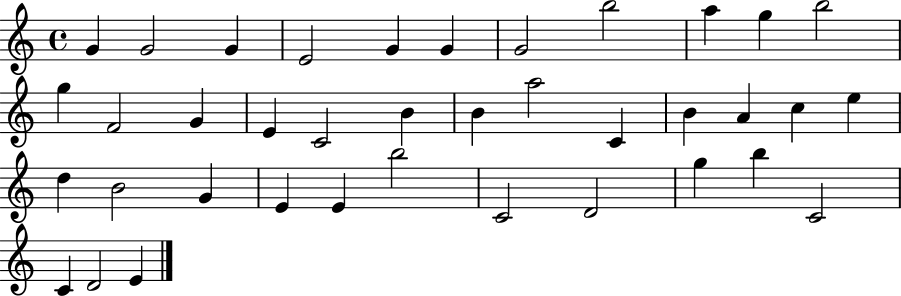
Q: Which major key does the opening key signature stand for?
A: C major